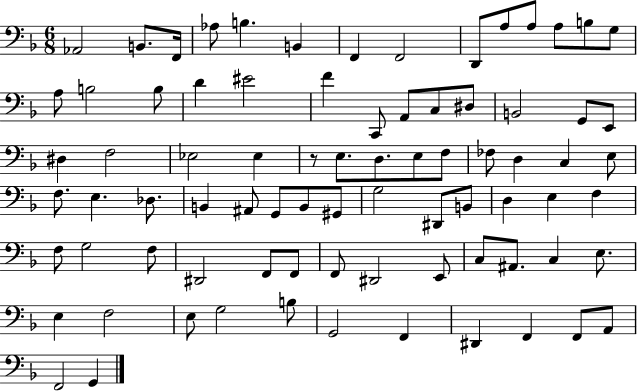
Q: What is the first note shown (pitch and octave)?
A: Ab2